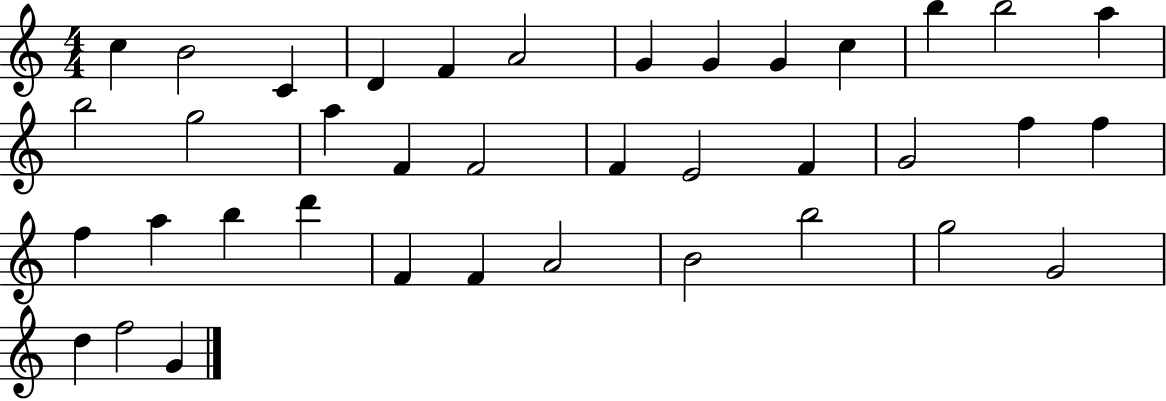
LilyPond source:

{
  \clef treble
  \numericTimeSignature
  \time 4/4
  \key c \major
  c''4 b'2 c'4 | d'4 f'4 a'2 | g'4 g'4 g'4 c''4 | b''4 b''2 a''4 | \break b''2 g''2 | a''4 f'4 f'2 | f'4 e'2 f'4 | g'2 f''4 f''4 | \break f''4 a''4 b''4 d'''4 | f'4 f'4 a'2 | b'2 b''2 | g''2 g'2 | \break d''4 f''2 g'4 | \bar "|."
}